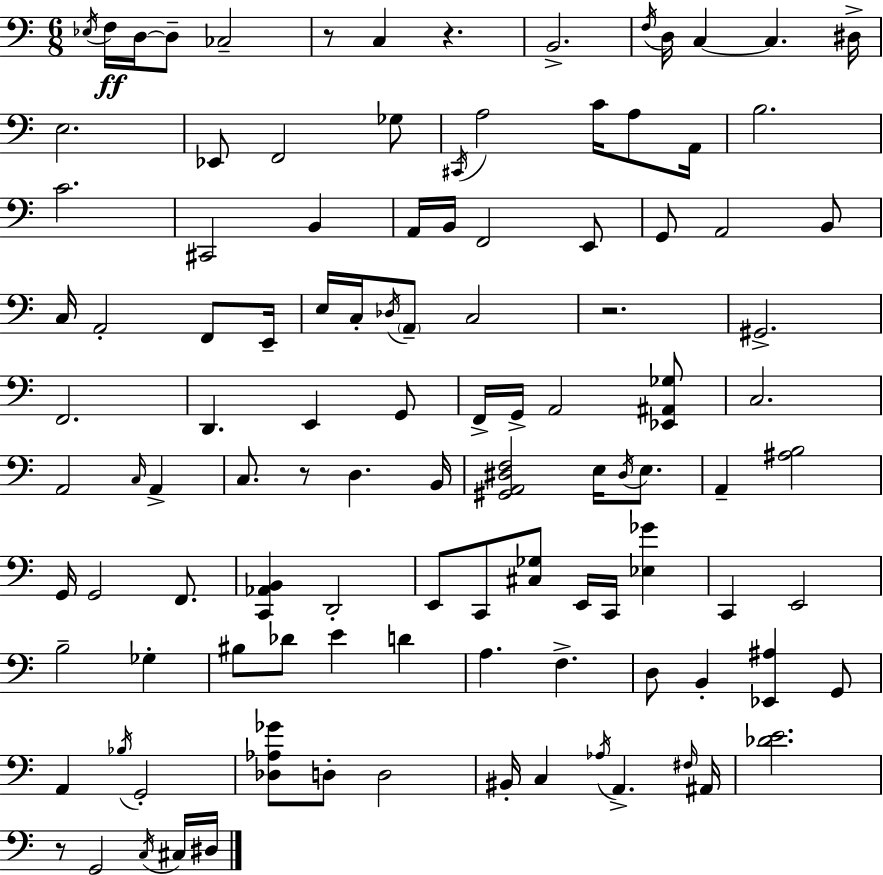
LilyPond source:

{
  \clef bass
  \numericTimeSignature
  \time 6/8
  \key c \major
  \acciaccatura { ees16 }\ff f16 d16~ d8-- ces2-- | r8 c4 r4. | b,2.-> | \acciaccatura { f16 } d16 c4~ c4. dis16-> | \break e2. | ees,8 f,2 ges8 | \acciaccatura { cis,16 } a2 c'16 a8 a,16 | b2. | \break c'2. | cis,2 b,4 | a,16 b,16 f,2 e,8 | g,8 a,2 b,8 | \break c16 a,2-. f,8 e,16-- | e16 c16-. \acciaccatura { des16 } \parenthesize a,8-- c2 | r2. | gis,2.-> | \break f,2. | d,4. e,4 g,8 | f,16-> g,16-> a,2 <ees, ais, ges>8 | c2. | \break a,2 \grace { c16 } a,4-> | c8. r8 d4. b,16 | <gis, a, dis f>2 e16 \acciaccatura { dis16 } e8. | a,4-- <ais b>2 | \break g,16 g,2 f,8. | <c, aes, b,>4 d,2-. | e,8 c,8 <cis ges>8 e,16 c,16 <ees ges'>4 | c,4 e,2 | \break b2-- ges4-. | bis8 des'8 e'4 d'4 | a4. f4.-> | d8 b,4-. <ees, ais>4 g,8 | \break a,4 \acciaccatura { bes16 } g,2-. | <des aes ges'>8 d8-. d2 | bis,16-. c4 \acciaccatura { aes16 } a,4.-> \grace { fis16 } ais,16 | <des' e'>2. | \break r8 g,2 \acciaccatura { c16 } cis16 dis16 | \bar "|."
}